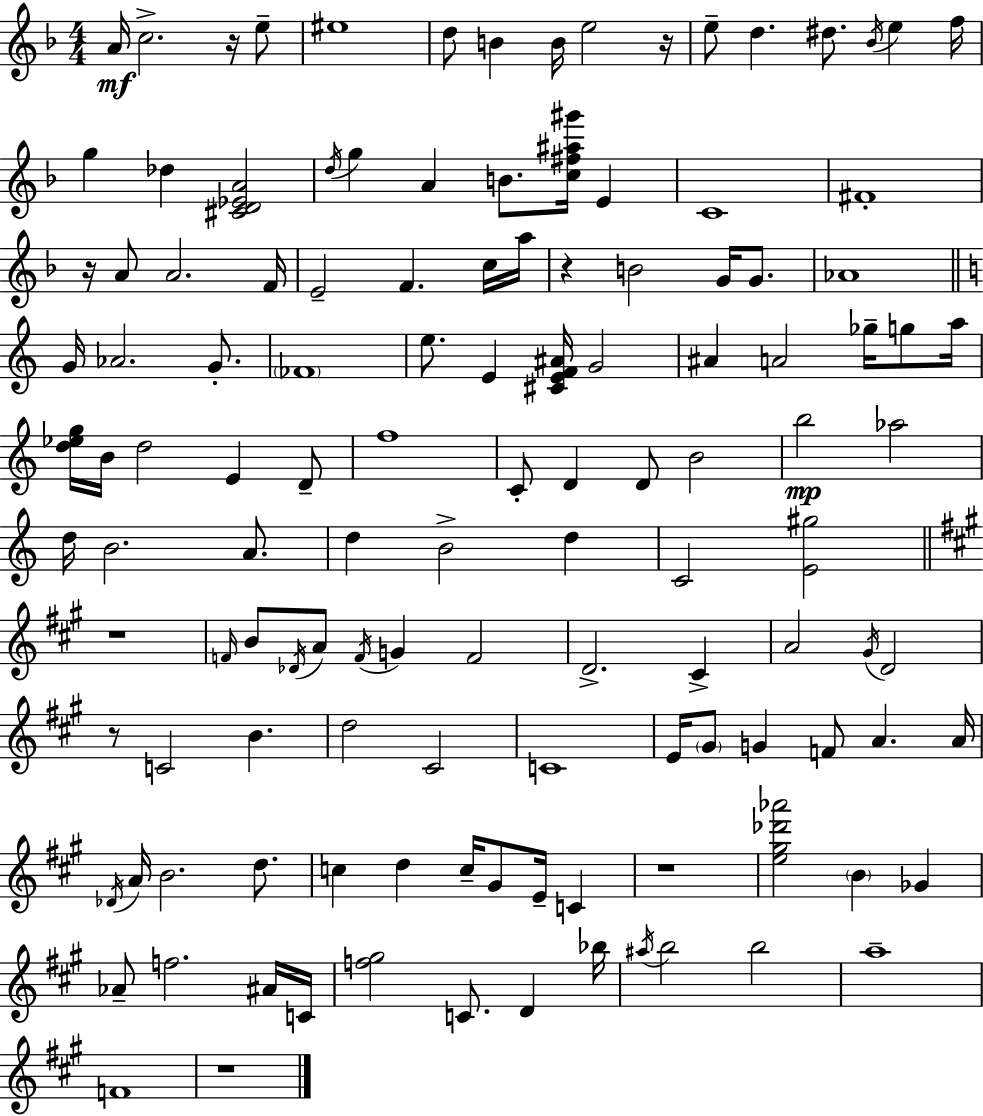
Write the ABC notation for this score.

X:1
T:
M:4/4
L:1/8
K:Dm
!mf!A/2 !accent!c6 z/2 !tenuto!e | ^e8 | d =B2 =B/2 e4 z/2 | !tenuto!e d3 ^d3/2 {/B/2} e2 f/2 |
g2 _d2 [^C=D_EA]4 | {/d/2} g2 A2 =B3/2 [c^f^a^g']/2 E2 | C8 | .^F8 |
z/2 A A6 F/2 | !tenuto!E4 F3 c/2 a/2 | z2 =B4 G/2 G3/2 | _A8 ||
K:C
G/2 _A6 .G3/2 | _F8 | e3/2 E2 [^CEF^A]/2 G4 | ^A2 =A4 !tenuto!_g/2 =g =a/2 |
[d_eg]/2 B/2 d4 =E2 !tenuto!D | f8 | .C D2 D B4 | !mp!b4 _a4 |
d/2 B6 A3/2 | d2 !accent!B4 d2 | C4 [E^g]4 ||
K:A
z8 | {=F/2} B {/_D/2} A {/=F/2} =G2 =F4 | !accent!D6 !accent!C2 | A4 {/G/2} D4 |
z =C4 B3 | d4 C4 | =C8 | E/2 G =G2 =F A3 A/2 |
{/_D/2} A/2 B6 =d3/2 | =c2 d2 !tenuto!=c/2 G !tenuto!E/2 =C2 | z8 | [eg_d'_a']4 B2 _G2 |
!tenuto!_A =f6 ^A/2 =C/2 | [=fg]4 =C3/2 D2 _b/2 | {/^a/2} b4 b4 | !tenuto!a8 |
=F8 | z8 |]